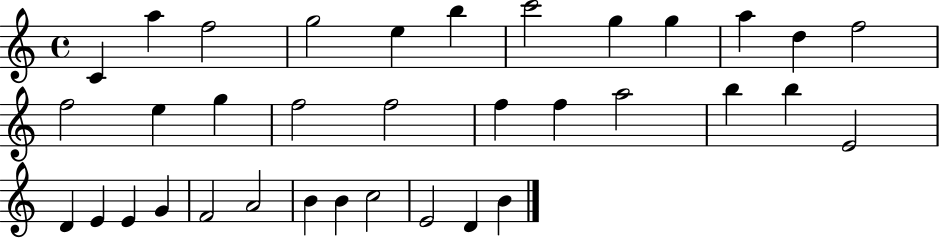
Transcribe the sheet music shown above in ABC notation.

X:1
T:
M:C
L:1/8
K:C
C2 a2 f4 | g4 e2 b2 | c'4 g2 g2 | a2 d2 f4 |
f4 e2 g2 | f4 f4 | f2 f2 a4 | b2 b2 E4 |
D2 E2 E2 G2 | F4 A4 | B2 B2 c4 | E4 D2 B2 |]